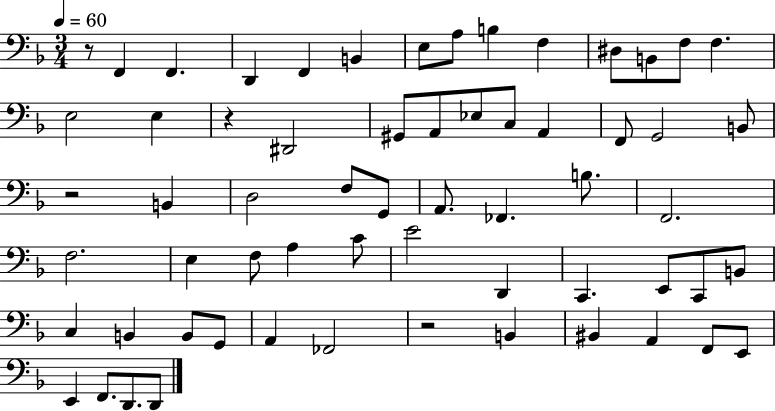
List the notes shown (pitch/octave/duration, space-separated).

R/e F2/q F2/q. D2/q F2/q B2/q E3/e A3/e B3/q F3/q D#3/e B2/e F3/e F3/q. E3/h E3/q R/q D#2/h G#2/e A2/e Eb3/e C3/e A2/q F2/e G2/h B2/e R/h B2/q D3/h F3/e G2/e A2/e. Fb2/q. B3/e. F2/h. F3/h. E3/q F3/e A3/q C4/e E4/h D2/q C2/q. E2/e C2/e B2/e C3/q B2/q B2/e G2/e A2/q Fb2/h R/h B2/q B#2/q A2/q F2/e E2/e E2/q F2/e. D2/e. D2/e